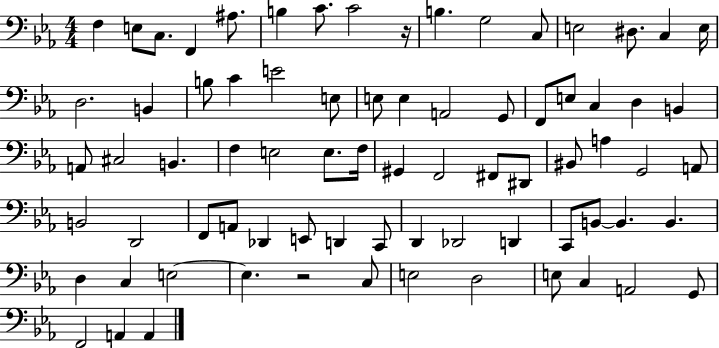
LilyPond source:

{
  \clef bass
  \numericTimeSignature
  \time 4/4
  \key ees \major
  f4 e8 c8. f,4 ais8. | b4 c'8. c'2 r16 | b4. g2 c8 | e2 dis8. c4 e16 | \break d2. b,4 | b8 c'4 e'2 e8 | e8 e4 a,2 g,8 | f,8 e8 c4 d4 b,4 | \break a,8 cis2 b,4. | f4 e2 e8. f16 | gis,4 f,2 fis,8 dis,8 | bis,8 a4 g,2 a,8 | \break b,2 d,2 | f,8 a,8 des,4 e,8 d,4 c,8 | d,4 des,2 d,4 | c,8 b,8~ b,4. b,4. | \break d4 c4 e2~ | e4. r2 c8 | e2 d2 | e8 c4 a,2 g,8 | \break f,2 a,4 a,4 | \bar "|."
}